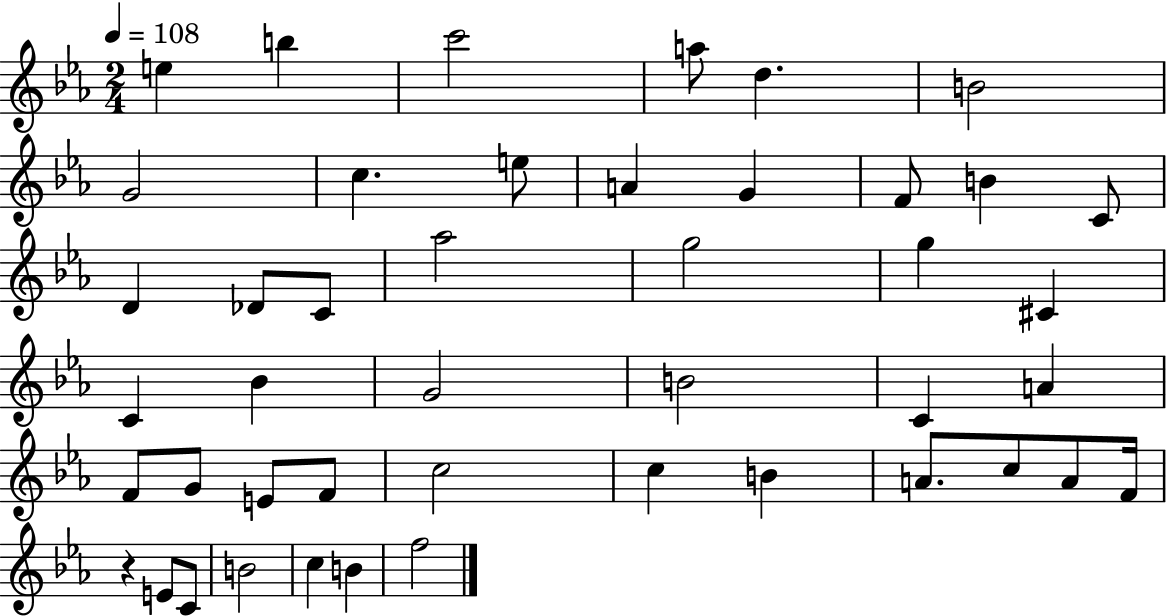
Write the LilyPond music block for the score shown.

{
  \clef treble
  \numericTimeSignature
  \time 2/4
  \key ees \major
  \tempo 4 = 108
  e''4 b''4 | c'''2 | a''8 d''4. | b'2 | \break g'2 | c''4. e''8 | a'4 g'4 | f'8 b'4 c'8 | \break d'4 des'8 c'8 | aes''2 | g''2 | g''4 cis'4 | \break c'4 bes'4 | g'2 | b'2 | c'4 a'4 | \break f'8 g'8 e'8 f'8 | c''2 | c''4 b'4 | a'8. c''8 a'8 f'16 | \break r4 e'8 c'8 | b'2 | c''4 b'4 | f''2 | \break \bar "|."
}